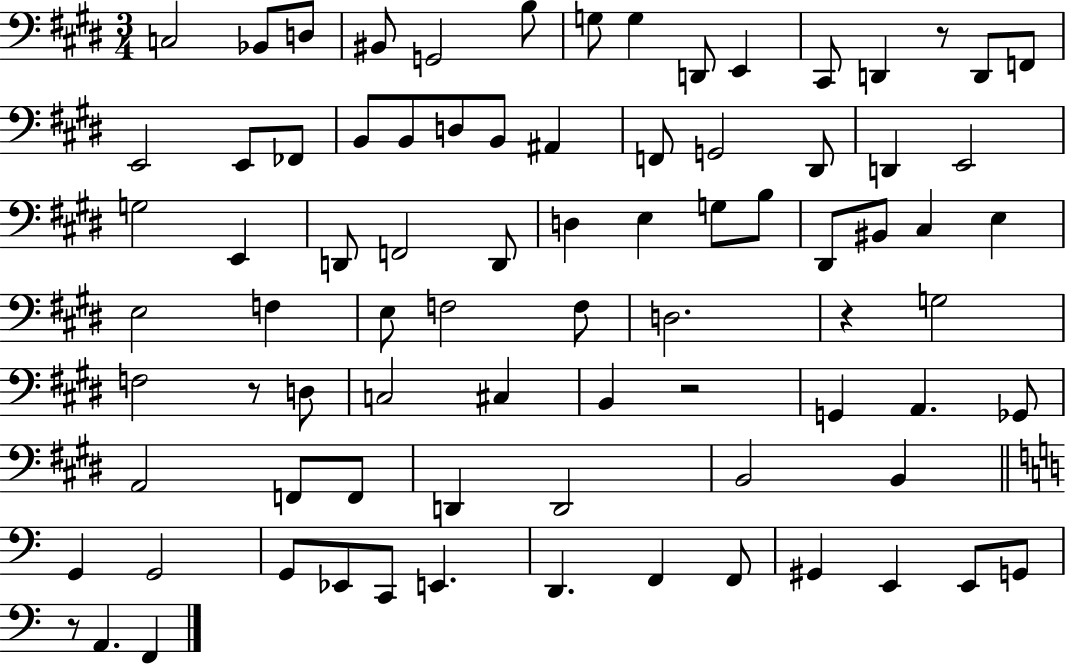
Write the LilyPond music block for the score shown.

{
  \clef bass
  \numericTimeSignature
  \time 3/4
  \key e \major
  c2 bes,8 d8 | bis,8 g,2 b8 | g8 g4 d,8 e,4 | cis,8 d,4 r8 d,8 f,8 | \break e,2 e,8 fes,8 | b,8 b,8 d8 b,8 ais,4 | f,8 g,2 dis,8 | d,4 e,2 | \break g2 e,4 | d,8 f,2 d,8 | d4 e4 g8 b8 | dis,8 bis,8 cis4 e4 | \break e2 f4 | e8 f2 f8 | d2. | r4 g2 | \break f2 r8 d8 | c2 cis4 | b,4 r2 | g,4 a,4. ges,8 | \break a,2 f,8 f,8 | d,4 d,2 | b,2 b,4 | \bar "||" \break \key a \minor g,4 g,2 | g,8 ees,8 c,8 e,4. | d,4. f,4 f,8 | gis,4 e,4 e,8 g,8 | \break r8 a,4. f,4 | \bar "|."
}